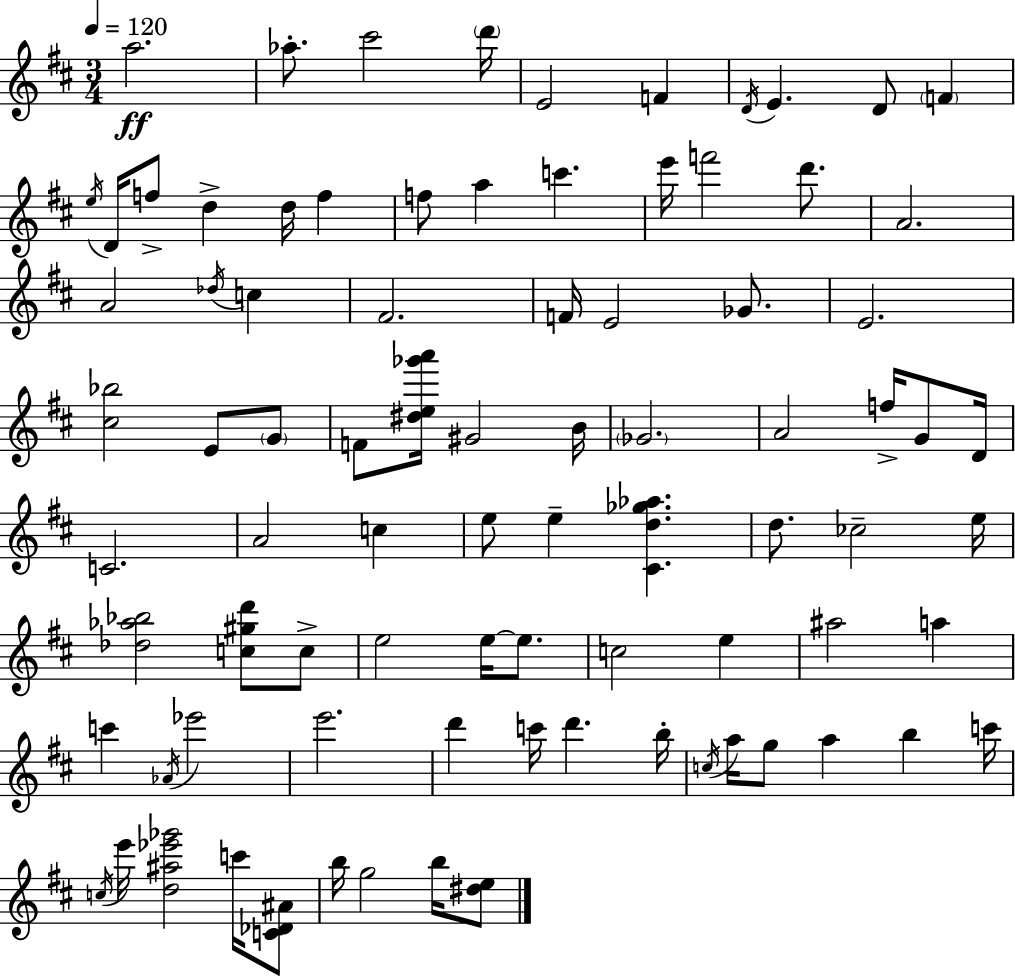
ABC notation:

X:1
T:
M:3/4
L:1/8
Q:1/4=120
K:D
!ff!a6 | ._a3/2 c'4 d'/2 | E4 =F2 | {/D/2} E3 D =F2 |
{/e/2} D/2 !accent!=f !accent!d2 d/2 =f2 | =f a2 =c'3 | e'/2 =f'4 d'3/2 | A6 |
A4 {/_d/2} =c2 | F6 | =F/2 E4 _G3/2 | E6 |
[c_b]4 E G | =F [^de_g'a']/2 ^G4 B/2 | _G6 | A4 !accent!=f/2 G D/2 |
=C6 | A4 =c2 | e !tenuto!e2 [Cd_g_a]3 | d3/2 !tenuto!_c4 e/2 |
[_d_a_b]4 [=c^g=d'] !accent!=c | e4 e/2- e3/2 | =c4 e2 | ^a4 =a2 |
=c'2 {/_A/2} _e'4 | e'6 | d'2 =c'/2 d'3 .b/2 | {/=c/2} a/2 g a2 b2 =c'/2 |
{/=c/2} e'/2 [d^a_e'_g']4 =c'/2 [=C_D^A] | b/2 g4 b/2 [^de] |]